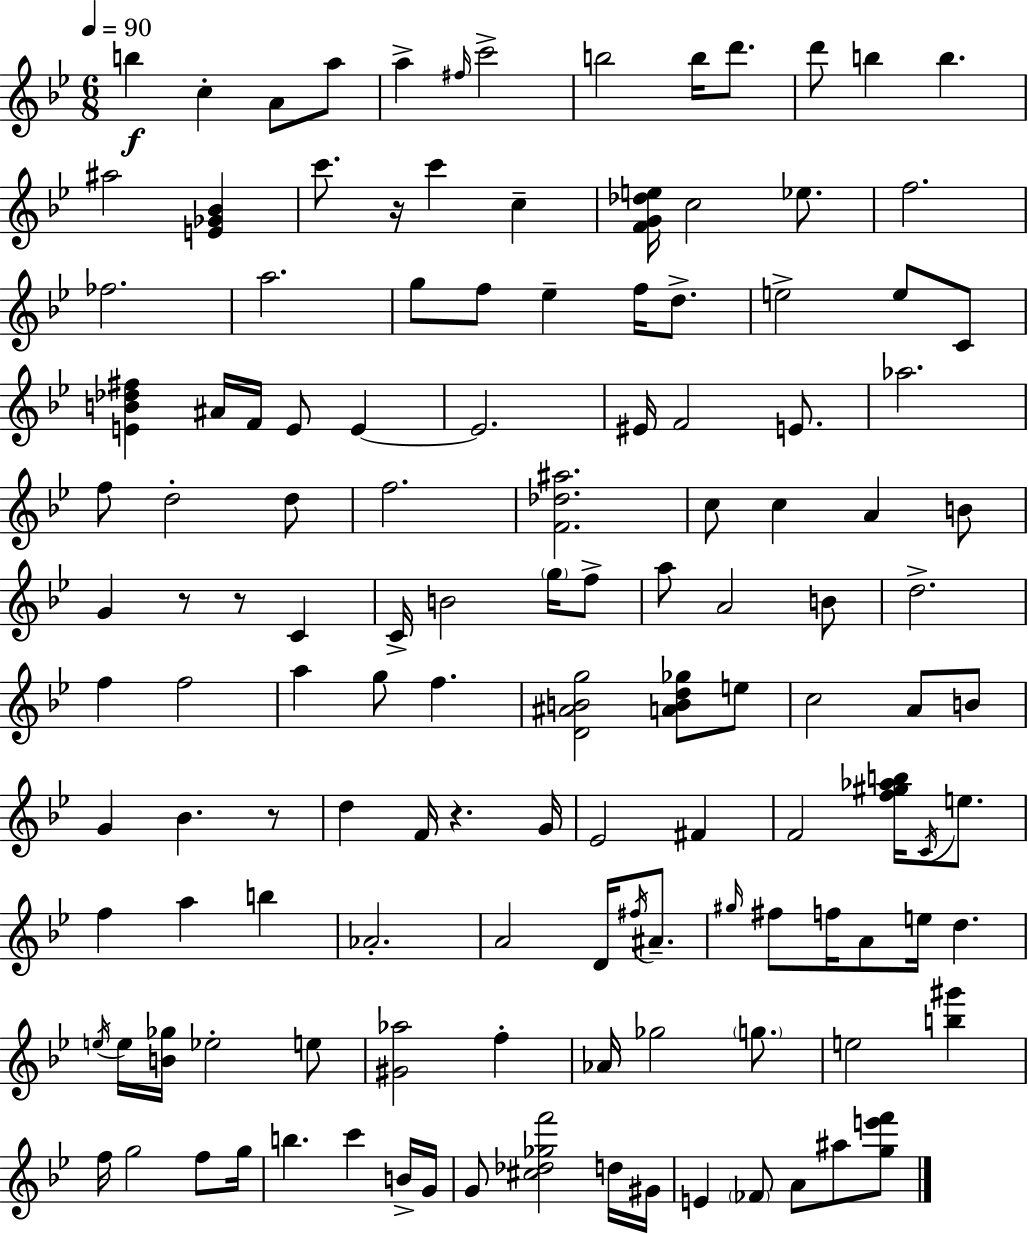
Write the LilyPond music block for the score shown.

{
  \clef treble
  \numericTimeSignature
  \time 6/8
  \key bes \major
  \tempo 4 = 90
  b''4\f c''4-. a'8 a''8 | a''4-> \grace { fis''16 } c'''2-> | b''2 b''16 d'''8. | d'''8 b''4 b''4. | \break ais''2 <e' ges' bes'>4 | c'''8. r16 c'''4 c''4-- | <f' g' des'' e''>16 c''2 ees''8. | f''2. | \break fes''2. | a''2. | g''8 f''8 ees''4-- f''16 d''8.-> | e''2-> e''8 c'8 | \break <e' b' des'' fis''>4 ais'16 f'16 e'8 e'4~ | e'2. | eis'16 f'2 e'8. | aes''2. | \break f''8 d''2-. d''8 | f''2. | <f' des'' ais''>2. | c''8 c''4 a'4 b'8 | \break g'4 r8 r8 c'4 | c'16-> b'2 \parenthesize g''16 f''8-> | a''8 a'2 b'8 | d''2.-> | \break f''4 f''2 | a''4 g''8 f''4. | <d' ais' b' g''>2 <a' b' d'' ges''>8 e''8 | c''2 a'8 b'8 | \break g'4 bes'4. r8 | d''4 f'16 r4. g'16 | ees'2 fis'4 | f'2 <f'' gis'' aes'' b''>16 \acciaccatura { c'16 } e''8. | \break f''4 a''4 b''4 | aes'2.-. | a'2 d'16 \acciaccatura { fis''16 } ais'8.-- | \grace { gis''16 } fis''8 f''16 a'8 e''16 d''4. | \break \acciaccatura { e''16 } e''16 <b' ges''>16 ees''2-. e''8 | <gis' aes''>2 f''4-. | aes'16 ges''2 \parenthesize g''8. | e''2 <b'' gis'''>4 | \break f''16 g''2 f''8 g''16 | b''4. c'''4 b'16-> g'16 | g'8 <cis'' des'' ges'' f'''>2 d''16 gis'16 | e'4 \parenthesize fes'8 a'8 ais''8 <g'' e''' f'''>8 | \break \bar "|."
}